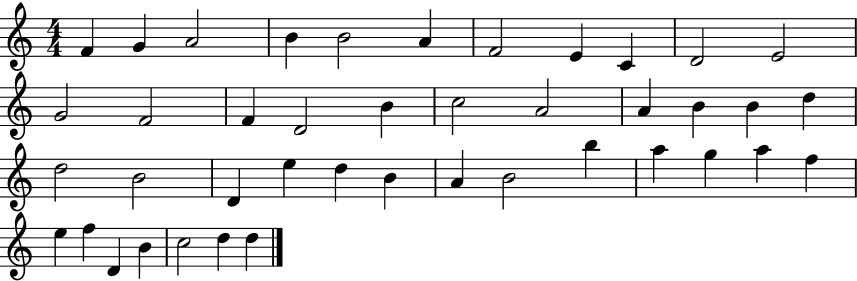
{
  \clef treble
  \numericTimeSignature
  \time 4/4
  \key c \major
  f'4 g'4 a'2 | b'4 b'2 a'4 | f'2 e'4 c'4 | d'2 e'2 | \break g'2 f'2 | f'4 d'2 b'4 | c''2 a'2 | a'4 b'4 b'4 d''4 | \break d''2 b'2 | d'4 e''4 d''4 b'4 | a'4 b'2 b''4 | a''4 g''4 a''4 f''4 | \break e''4 f''4 d'4 b'4 | c''2 d''4 d''4 | \bar "|."
}